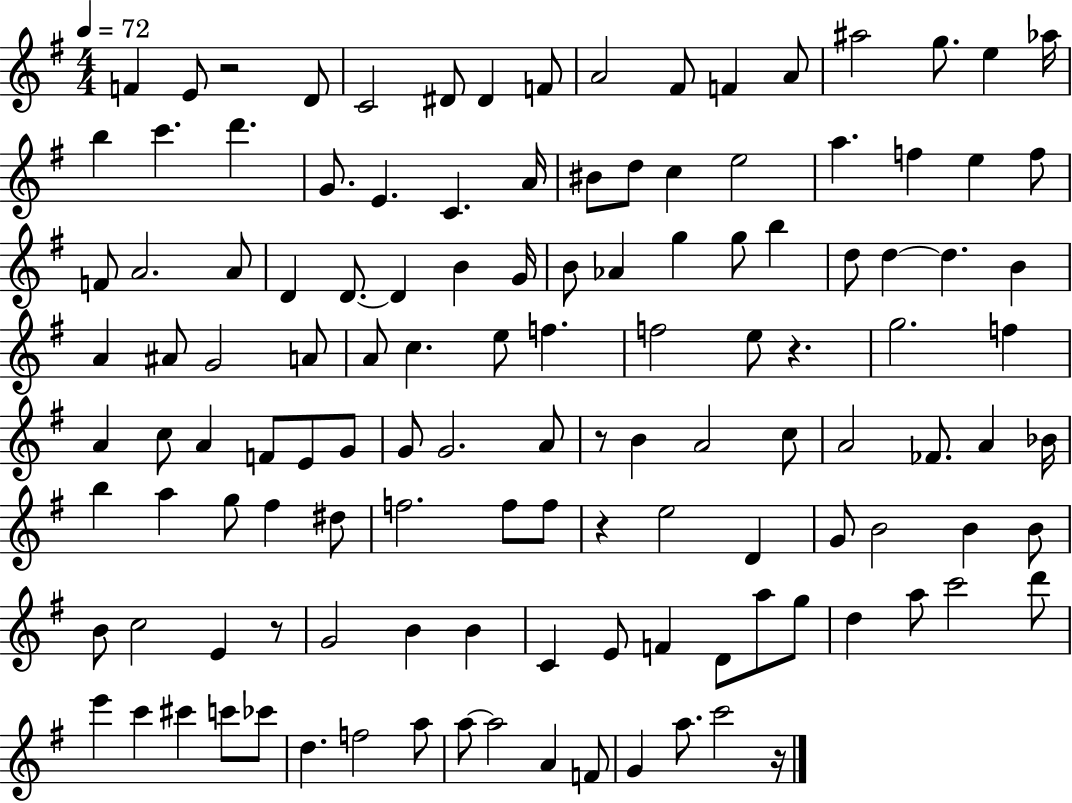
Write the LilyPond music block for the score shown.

{
  \clef treble
  \numericTimeSignature
  \time 4/4
  \key g \major
  \tempo 4 = 72
  f'4 e'8 r2 d'8 | c'2 dis'8 dis'4 f'8 | a'2 fis'8 f'4 a'8 | ais''2 g''8. e''4 aes''16 | \break b''4 c'''4. d'''4. | g'8. e'4. c'4. a'16 | bis'8 d''8 c''4 e''2 | a''4. f''4 e''4 f''8 | \break f'8 a'2. a'8 | d'4 d'8.~ d'4 b'4 g'16 | b'8 aes'4 g''4 g''8 b''4 | d''8 d''4~ d''4. b'4 | \break a'4 ais'8 g'2 a'8 | a'8 c''4. e''8 f''4. | f''2 e''8 r4. | g''2. f''4 | \break a'4 c''8 a'4 f'8 e'8 g'8 | g'8 g'2. a'8 | r8 b'4 a'2 c''8 | a'2 fes'8. a'4 bes'16 | \break b''4 a''4 g''8 fis''4 dis''8 | f''2. f''8 f''8 | r4 e''2 d'4 | g'8 b'2 b'4 b'8 | \break b'8 c''2 e'4 r8 | g'2 b'4 b'4 | c'4 e'8 f'4 d'8 a''8 g''8 | d''4 a''8 c'''2 d'''8 | \break e'''4 c'''4 cis'''4 c'''8 ces'''8 | d''4. f''2 a''8 | a''8~ a''2 a'4 f'8 | g'4 a''8. c'''2 r16 | \break \bar "|."
}